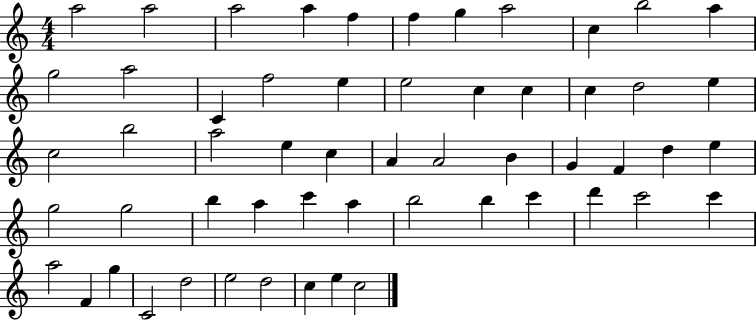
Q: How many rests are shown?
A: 0